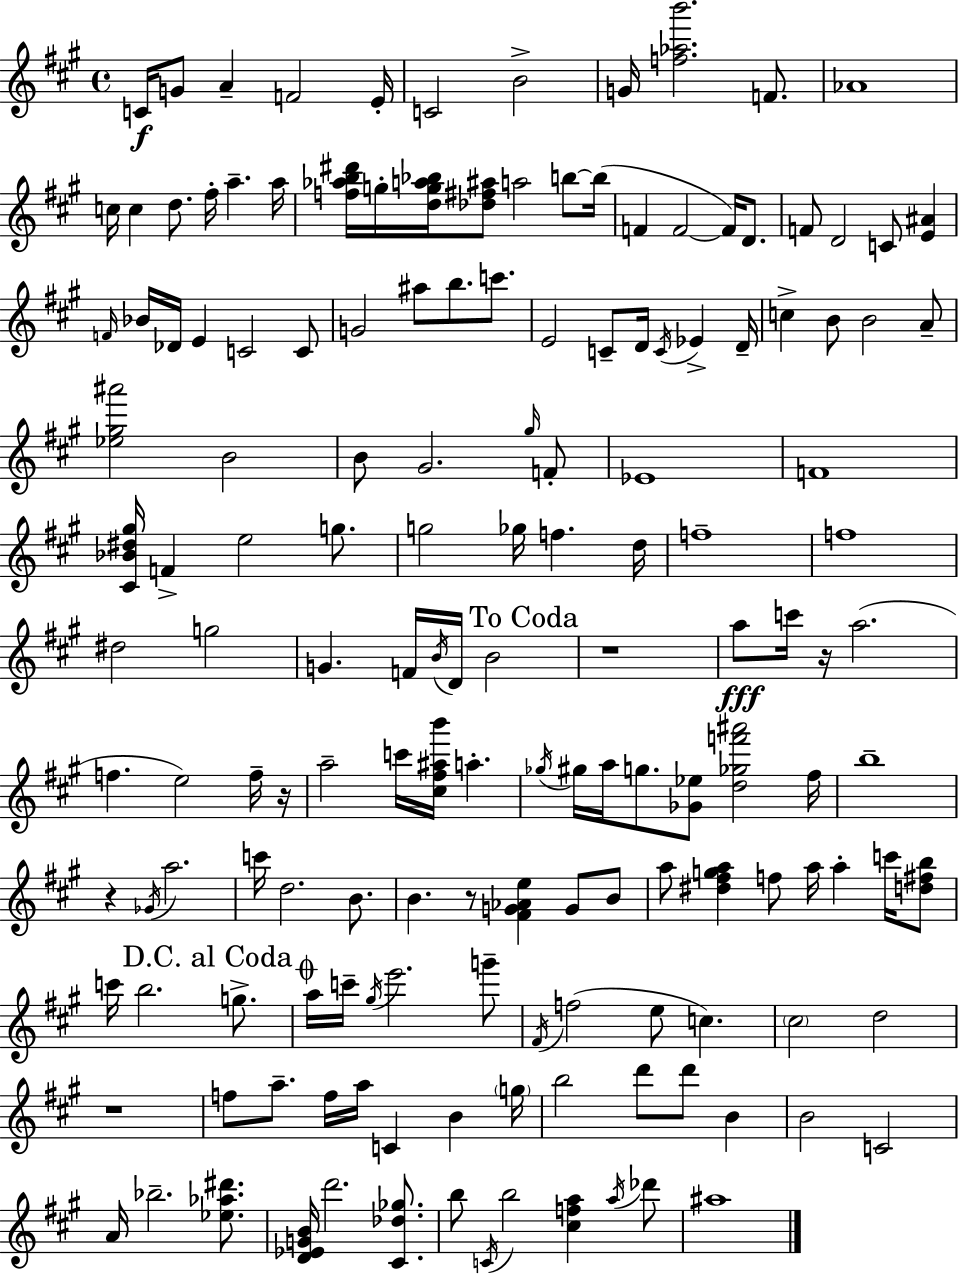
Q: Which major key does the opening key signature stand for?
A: A major